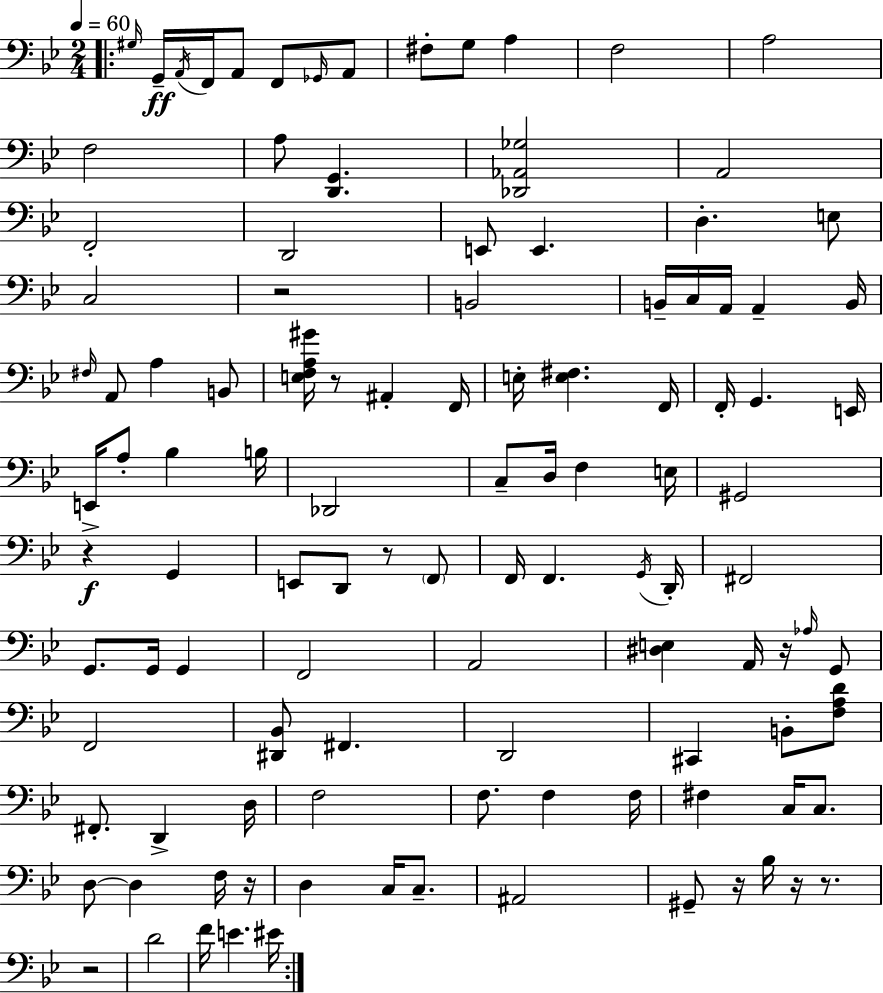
X:1
T:
M:2/4
L:1/8
Q:1/4=60
K:Gm clef=bass
|: {^G,/2} !ff!!tenuto!=G,,/2 {/A,,/2} F,,/2 A,, F,, {_G,,/2} A,, | .^F, G, A,2 | F,4 | A,4 |
F,4 | A, [D,,G,,]3 | [_D,,_A,,_G,]4 | A,,4 |
.F,,4 | D,,4 | =E,, =E,,3 | .D,3 =E, |
C,4 | z4 | =B,,4 | !tenuto!=B,,/2 C,/2 A,,/2 !tenuto!A,,2 =B,,/2 |
{^F,/2} A,, A,2 =B,, | [=E,F,A,^G]/2 z .^A,,2 F,,/2 | .=E,/2 [=E,^F,]3 =F,,/2 | .F,,/2 G,,3 =E,,/2 |
!accent!=E,,/2 .A, B,2 =B,/2 | _D,,4 | !tenuto!C, D,/2 F,2 =E,/2 | ^G,,4 |
!f!z2 G,,2 | =E,, D,, z F,, | F,,/2 F,,3 {/G,,/2} .D,,/2 | ^F,,4 |
G,,3/2 G,,/2 G,,2 | F,,4 | A,,4 | [^D,=E,]2 A,,/2 z/2 {_A,/2} G,, |
F,,4 | [^D,,B,,] ^F,,3 | D,,4 | ^C,,2 .=B,, [F,A,D] |
.^F,,3/2 !accent!D,,2 D,/2 | F,4 | F,3/2 F,2 F,/2 | ^F,2 C,/2 C,3/2 |
D,- D,2 F,/2 z/2 | D,2 C,/2 !tenuto!C,3/2 | ^A,,4 | !tenuto!^G,, z/2 B,/2 z/2 z3/2 |
z4 | D4 | F/2 =E3 ^E/2 :|